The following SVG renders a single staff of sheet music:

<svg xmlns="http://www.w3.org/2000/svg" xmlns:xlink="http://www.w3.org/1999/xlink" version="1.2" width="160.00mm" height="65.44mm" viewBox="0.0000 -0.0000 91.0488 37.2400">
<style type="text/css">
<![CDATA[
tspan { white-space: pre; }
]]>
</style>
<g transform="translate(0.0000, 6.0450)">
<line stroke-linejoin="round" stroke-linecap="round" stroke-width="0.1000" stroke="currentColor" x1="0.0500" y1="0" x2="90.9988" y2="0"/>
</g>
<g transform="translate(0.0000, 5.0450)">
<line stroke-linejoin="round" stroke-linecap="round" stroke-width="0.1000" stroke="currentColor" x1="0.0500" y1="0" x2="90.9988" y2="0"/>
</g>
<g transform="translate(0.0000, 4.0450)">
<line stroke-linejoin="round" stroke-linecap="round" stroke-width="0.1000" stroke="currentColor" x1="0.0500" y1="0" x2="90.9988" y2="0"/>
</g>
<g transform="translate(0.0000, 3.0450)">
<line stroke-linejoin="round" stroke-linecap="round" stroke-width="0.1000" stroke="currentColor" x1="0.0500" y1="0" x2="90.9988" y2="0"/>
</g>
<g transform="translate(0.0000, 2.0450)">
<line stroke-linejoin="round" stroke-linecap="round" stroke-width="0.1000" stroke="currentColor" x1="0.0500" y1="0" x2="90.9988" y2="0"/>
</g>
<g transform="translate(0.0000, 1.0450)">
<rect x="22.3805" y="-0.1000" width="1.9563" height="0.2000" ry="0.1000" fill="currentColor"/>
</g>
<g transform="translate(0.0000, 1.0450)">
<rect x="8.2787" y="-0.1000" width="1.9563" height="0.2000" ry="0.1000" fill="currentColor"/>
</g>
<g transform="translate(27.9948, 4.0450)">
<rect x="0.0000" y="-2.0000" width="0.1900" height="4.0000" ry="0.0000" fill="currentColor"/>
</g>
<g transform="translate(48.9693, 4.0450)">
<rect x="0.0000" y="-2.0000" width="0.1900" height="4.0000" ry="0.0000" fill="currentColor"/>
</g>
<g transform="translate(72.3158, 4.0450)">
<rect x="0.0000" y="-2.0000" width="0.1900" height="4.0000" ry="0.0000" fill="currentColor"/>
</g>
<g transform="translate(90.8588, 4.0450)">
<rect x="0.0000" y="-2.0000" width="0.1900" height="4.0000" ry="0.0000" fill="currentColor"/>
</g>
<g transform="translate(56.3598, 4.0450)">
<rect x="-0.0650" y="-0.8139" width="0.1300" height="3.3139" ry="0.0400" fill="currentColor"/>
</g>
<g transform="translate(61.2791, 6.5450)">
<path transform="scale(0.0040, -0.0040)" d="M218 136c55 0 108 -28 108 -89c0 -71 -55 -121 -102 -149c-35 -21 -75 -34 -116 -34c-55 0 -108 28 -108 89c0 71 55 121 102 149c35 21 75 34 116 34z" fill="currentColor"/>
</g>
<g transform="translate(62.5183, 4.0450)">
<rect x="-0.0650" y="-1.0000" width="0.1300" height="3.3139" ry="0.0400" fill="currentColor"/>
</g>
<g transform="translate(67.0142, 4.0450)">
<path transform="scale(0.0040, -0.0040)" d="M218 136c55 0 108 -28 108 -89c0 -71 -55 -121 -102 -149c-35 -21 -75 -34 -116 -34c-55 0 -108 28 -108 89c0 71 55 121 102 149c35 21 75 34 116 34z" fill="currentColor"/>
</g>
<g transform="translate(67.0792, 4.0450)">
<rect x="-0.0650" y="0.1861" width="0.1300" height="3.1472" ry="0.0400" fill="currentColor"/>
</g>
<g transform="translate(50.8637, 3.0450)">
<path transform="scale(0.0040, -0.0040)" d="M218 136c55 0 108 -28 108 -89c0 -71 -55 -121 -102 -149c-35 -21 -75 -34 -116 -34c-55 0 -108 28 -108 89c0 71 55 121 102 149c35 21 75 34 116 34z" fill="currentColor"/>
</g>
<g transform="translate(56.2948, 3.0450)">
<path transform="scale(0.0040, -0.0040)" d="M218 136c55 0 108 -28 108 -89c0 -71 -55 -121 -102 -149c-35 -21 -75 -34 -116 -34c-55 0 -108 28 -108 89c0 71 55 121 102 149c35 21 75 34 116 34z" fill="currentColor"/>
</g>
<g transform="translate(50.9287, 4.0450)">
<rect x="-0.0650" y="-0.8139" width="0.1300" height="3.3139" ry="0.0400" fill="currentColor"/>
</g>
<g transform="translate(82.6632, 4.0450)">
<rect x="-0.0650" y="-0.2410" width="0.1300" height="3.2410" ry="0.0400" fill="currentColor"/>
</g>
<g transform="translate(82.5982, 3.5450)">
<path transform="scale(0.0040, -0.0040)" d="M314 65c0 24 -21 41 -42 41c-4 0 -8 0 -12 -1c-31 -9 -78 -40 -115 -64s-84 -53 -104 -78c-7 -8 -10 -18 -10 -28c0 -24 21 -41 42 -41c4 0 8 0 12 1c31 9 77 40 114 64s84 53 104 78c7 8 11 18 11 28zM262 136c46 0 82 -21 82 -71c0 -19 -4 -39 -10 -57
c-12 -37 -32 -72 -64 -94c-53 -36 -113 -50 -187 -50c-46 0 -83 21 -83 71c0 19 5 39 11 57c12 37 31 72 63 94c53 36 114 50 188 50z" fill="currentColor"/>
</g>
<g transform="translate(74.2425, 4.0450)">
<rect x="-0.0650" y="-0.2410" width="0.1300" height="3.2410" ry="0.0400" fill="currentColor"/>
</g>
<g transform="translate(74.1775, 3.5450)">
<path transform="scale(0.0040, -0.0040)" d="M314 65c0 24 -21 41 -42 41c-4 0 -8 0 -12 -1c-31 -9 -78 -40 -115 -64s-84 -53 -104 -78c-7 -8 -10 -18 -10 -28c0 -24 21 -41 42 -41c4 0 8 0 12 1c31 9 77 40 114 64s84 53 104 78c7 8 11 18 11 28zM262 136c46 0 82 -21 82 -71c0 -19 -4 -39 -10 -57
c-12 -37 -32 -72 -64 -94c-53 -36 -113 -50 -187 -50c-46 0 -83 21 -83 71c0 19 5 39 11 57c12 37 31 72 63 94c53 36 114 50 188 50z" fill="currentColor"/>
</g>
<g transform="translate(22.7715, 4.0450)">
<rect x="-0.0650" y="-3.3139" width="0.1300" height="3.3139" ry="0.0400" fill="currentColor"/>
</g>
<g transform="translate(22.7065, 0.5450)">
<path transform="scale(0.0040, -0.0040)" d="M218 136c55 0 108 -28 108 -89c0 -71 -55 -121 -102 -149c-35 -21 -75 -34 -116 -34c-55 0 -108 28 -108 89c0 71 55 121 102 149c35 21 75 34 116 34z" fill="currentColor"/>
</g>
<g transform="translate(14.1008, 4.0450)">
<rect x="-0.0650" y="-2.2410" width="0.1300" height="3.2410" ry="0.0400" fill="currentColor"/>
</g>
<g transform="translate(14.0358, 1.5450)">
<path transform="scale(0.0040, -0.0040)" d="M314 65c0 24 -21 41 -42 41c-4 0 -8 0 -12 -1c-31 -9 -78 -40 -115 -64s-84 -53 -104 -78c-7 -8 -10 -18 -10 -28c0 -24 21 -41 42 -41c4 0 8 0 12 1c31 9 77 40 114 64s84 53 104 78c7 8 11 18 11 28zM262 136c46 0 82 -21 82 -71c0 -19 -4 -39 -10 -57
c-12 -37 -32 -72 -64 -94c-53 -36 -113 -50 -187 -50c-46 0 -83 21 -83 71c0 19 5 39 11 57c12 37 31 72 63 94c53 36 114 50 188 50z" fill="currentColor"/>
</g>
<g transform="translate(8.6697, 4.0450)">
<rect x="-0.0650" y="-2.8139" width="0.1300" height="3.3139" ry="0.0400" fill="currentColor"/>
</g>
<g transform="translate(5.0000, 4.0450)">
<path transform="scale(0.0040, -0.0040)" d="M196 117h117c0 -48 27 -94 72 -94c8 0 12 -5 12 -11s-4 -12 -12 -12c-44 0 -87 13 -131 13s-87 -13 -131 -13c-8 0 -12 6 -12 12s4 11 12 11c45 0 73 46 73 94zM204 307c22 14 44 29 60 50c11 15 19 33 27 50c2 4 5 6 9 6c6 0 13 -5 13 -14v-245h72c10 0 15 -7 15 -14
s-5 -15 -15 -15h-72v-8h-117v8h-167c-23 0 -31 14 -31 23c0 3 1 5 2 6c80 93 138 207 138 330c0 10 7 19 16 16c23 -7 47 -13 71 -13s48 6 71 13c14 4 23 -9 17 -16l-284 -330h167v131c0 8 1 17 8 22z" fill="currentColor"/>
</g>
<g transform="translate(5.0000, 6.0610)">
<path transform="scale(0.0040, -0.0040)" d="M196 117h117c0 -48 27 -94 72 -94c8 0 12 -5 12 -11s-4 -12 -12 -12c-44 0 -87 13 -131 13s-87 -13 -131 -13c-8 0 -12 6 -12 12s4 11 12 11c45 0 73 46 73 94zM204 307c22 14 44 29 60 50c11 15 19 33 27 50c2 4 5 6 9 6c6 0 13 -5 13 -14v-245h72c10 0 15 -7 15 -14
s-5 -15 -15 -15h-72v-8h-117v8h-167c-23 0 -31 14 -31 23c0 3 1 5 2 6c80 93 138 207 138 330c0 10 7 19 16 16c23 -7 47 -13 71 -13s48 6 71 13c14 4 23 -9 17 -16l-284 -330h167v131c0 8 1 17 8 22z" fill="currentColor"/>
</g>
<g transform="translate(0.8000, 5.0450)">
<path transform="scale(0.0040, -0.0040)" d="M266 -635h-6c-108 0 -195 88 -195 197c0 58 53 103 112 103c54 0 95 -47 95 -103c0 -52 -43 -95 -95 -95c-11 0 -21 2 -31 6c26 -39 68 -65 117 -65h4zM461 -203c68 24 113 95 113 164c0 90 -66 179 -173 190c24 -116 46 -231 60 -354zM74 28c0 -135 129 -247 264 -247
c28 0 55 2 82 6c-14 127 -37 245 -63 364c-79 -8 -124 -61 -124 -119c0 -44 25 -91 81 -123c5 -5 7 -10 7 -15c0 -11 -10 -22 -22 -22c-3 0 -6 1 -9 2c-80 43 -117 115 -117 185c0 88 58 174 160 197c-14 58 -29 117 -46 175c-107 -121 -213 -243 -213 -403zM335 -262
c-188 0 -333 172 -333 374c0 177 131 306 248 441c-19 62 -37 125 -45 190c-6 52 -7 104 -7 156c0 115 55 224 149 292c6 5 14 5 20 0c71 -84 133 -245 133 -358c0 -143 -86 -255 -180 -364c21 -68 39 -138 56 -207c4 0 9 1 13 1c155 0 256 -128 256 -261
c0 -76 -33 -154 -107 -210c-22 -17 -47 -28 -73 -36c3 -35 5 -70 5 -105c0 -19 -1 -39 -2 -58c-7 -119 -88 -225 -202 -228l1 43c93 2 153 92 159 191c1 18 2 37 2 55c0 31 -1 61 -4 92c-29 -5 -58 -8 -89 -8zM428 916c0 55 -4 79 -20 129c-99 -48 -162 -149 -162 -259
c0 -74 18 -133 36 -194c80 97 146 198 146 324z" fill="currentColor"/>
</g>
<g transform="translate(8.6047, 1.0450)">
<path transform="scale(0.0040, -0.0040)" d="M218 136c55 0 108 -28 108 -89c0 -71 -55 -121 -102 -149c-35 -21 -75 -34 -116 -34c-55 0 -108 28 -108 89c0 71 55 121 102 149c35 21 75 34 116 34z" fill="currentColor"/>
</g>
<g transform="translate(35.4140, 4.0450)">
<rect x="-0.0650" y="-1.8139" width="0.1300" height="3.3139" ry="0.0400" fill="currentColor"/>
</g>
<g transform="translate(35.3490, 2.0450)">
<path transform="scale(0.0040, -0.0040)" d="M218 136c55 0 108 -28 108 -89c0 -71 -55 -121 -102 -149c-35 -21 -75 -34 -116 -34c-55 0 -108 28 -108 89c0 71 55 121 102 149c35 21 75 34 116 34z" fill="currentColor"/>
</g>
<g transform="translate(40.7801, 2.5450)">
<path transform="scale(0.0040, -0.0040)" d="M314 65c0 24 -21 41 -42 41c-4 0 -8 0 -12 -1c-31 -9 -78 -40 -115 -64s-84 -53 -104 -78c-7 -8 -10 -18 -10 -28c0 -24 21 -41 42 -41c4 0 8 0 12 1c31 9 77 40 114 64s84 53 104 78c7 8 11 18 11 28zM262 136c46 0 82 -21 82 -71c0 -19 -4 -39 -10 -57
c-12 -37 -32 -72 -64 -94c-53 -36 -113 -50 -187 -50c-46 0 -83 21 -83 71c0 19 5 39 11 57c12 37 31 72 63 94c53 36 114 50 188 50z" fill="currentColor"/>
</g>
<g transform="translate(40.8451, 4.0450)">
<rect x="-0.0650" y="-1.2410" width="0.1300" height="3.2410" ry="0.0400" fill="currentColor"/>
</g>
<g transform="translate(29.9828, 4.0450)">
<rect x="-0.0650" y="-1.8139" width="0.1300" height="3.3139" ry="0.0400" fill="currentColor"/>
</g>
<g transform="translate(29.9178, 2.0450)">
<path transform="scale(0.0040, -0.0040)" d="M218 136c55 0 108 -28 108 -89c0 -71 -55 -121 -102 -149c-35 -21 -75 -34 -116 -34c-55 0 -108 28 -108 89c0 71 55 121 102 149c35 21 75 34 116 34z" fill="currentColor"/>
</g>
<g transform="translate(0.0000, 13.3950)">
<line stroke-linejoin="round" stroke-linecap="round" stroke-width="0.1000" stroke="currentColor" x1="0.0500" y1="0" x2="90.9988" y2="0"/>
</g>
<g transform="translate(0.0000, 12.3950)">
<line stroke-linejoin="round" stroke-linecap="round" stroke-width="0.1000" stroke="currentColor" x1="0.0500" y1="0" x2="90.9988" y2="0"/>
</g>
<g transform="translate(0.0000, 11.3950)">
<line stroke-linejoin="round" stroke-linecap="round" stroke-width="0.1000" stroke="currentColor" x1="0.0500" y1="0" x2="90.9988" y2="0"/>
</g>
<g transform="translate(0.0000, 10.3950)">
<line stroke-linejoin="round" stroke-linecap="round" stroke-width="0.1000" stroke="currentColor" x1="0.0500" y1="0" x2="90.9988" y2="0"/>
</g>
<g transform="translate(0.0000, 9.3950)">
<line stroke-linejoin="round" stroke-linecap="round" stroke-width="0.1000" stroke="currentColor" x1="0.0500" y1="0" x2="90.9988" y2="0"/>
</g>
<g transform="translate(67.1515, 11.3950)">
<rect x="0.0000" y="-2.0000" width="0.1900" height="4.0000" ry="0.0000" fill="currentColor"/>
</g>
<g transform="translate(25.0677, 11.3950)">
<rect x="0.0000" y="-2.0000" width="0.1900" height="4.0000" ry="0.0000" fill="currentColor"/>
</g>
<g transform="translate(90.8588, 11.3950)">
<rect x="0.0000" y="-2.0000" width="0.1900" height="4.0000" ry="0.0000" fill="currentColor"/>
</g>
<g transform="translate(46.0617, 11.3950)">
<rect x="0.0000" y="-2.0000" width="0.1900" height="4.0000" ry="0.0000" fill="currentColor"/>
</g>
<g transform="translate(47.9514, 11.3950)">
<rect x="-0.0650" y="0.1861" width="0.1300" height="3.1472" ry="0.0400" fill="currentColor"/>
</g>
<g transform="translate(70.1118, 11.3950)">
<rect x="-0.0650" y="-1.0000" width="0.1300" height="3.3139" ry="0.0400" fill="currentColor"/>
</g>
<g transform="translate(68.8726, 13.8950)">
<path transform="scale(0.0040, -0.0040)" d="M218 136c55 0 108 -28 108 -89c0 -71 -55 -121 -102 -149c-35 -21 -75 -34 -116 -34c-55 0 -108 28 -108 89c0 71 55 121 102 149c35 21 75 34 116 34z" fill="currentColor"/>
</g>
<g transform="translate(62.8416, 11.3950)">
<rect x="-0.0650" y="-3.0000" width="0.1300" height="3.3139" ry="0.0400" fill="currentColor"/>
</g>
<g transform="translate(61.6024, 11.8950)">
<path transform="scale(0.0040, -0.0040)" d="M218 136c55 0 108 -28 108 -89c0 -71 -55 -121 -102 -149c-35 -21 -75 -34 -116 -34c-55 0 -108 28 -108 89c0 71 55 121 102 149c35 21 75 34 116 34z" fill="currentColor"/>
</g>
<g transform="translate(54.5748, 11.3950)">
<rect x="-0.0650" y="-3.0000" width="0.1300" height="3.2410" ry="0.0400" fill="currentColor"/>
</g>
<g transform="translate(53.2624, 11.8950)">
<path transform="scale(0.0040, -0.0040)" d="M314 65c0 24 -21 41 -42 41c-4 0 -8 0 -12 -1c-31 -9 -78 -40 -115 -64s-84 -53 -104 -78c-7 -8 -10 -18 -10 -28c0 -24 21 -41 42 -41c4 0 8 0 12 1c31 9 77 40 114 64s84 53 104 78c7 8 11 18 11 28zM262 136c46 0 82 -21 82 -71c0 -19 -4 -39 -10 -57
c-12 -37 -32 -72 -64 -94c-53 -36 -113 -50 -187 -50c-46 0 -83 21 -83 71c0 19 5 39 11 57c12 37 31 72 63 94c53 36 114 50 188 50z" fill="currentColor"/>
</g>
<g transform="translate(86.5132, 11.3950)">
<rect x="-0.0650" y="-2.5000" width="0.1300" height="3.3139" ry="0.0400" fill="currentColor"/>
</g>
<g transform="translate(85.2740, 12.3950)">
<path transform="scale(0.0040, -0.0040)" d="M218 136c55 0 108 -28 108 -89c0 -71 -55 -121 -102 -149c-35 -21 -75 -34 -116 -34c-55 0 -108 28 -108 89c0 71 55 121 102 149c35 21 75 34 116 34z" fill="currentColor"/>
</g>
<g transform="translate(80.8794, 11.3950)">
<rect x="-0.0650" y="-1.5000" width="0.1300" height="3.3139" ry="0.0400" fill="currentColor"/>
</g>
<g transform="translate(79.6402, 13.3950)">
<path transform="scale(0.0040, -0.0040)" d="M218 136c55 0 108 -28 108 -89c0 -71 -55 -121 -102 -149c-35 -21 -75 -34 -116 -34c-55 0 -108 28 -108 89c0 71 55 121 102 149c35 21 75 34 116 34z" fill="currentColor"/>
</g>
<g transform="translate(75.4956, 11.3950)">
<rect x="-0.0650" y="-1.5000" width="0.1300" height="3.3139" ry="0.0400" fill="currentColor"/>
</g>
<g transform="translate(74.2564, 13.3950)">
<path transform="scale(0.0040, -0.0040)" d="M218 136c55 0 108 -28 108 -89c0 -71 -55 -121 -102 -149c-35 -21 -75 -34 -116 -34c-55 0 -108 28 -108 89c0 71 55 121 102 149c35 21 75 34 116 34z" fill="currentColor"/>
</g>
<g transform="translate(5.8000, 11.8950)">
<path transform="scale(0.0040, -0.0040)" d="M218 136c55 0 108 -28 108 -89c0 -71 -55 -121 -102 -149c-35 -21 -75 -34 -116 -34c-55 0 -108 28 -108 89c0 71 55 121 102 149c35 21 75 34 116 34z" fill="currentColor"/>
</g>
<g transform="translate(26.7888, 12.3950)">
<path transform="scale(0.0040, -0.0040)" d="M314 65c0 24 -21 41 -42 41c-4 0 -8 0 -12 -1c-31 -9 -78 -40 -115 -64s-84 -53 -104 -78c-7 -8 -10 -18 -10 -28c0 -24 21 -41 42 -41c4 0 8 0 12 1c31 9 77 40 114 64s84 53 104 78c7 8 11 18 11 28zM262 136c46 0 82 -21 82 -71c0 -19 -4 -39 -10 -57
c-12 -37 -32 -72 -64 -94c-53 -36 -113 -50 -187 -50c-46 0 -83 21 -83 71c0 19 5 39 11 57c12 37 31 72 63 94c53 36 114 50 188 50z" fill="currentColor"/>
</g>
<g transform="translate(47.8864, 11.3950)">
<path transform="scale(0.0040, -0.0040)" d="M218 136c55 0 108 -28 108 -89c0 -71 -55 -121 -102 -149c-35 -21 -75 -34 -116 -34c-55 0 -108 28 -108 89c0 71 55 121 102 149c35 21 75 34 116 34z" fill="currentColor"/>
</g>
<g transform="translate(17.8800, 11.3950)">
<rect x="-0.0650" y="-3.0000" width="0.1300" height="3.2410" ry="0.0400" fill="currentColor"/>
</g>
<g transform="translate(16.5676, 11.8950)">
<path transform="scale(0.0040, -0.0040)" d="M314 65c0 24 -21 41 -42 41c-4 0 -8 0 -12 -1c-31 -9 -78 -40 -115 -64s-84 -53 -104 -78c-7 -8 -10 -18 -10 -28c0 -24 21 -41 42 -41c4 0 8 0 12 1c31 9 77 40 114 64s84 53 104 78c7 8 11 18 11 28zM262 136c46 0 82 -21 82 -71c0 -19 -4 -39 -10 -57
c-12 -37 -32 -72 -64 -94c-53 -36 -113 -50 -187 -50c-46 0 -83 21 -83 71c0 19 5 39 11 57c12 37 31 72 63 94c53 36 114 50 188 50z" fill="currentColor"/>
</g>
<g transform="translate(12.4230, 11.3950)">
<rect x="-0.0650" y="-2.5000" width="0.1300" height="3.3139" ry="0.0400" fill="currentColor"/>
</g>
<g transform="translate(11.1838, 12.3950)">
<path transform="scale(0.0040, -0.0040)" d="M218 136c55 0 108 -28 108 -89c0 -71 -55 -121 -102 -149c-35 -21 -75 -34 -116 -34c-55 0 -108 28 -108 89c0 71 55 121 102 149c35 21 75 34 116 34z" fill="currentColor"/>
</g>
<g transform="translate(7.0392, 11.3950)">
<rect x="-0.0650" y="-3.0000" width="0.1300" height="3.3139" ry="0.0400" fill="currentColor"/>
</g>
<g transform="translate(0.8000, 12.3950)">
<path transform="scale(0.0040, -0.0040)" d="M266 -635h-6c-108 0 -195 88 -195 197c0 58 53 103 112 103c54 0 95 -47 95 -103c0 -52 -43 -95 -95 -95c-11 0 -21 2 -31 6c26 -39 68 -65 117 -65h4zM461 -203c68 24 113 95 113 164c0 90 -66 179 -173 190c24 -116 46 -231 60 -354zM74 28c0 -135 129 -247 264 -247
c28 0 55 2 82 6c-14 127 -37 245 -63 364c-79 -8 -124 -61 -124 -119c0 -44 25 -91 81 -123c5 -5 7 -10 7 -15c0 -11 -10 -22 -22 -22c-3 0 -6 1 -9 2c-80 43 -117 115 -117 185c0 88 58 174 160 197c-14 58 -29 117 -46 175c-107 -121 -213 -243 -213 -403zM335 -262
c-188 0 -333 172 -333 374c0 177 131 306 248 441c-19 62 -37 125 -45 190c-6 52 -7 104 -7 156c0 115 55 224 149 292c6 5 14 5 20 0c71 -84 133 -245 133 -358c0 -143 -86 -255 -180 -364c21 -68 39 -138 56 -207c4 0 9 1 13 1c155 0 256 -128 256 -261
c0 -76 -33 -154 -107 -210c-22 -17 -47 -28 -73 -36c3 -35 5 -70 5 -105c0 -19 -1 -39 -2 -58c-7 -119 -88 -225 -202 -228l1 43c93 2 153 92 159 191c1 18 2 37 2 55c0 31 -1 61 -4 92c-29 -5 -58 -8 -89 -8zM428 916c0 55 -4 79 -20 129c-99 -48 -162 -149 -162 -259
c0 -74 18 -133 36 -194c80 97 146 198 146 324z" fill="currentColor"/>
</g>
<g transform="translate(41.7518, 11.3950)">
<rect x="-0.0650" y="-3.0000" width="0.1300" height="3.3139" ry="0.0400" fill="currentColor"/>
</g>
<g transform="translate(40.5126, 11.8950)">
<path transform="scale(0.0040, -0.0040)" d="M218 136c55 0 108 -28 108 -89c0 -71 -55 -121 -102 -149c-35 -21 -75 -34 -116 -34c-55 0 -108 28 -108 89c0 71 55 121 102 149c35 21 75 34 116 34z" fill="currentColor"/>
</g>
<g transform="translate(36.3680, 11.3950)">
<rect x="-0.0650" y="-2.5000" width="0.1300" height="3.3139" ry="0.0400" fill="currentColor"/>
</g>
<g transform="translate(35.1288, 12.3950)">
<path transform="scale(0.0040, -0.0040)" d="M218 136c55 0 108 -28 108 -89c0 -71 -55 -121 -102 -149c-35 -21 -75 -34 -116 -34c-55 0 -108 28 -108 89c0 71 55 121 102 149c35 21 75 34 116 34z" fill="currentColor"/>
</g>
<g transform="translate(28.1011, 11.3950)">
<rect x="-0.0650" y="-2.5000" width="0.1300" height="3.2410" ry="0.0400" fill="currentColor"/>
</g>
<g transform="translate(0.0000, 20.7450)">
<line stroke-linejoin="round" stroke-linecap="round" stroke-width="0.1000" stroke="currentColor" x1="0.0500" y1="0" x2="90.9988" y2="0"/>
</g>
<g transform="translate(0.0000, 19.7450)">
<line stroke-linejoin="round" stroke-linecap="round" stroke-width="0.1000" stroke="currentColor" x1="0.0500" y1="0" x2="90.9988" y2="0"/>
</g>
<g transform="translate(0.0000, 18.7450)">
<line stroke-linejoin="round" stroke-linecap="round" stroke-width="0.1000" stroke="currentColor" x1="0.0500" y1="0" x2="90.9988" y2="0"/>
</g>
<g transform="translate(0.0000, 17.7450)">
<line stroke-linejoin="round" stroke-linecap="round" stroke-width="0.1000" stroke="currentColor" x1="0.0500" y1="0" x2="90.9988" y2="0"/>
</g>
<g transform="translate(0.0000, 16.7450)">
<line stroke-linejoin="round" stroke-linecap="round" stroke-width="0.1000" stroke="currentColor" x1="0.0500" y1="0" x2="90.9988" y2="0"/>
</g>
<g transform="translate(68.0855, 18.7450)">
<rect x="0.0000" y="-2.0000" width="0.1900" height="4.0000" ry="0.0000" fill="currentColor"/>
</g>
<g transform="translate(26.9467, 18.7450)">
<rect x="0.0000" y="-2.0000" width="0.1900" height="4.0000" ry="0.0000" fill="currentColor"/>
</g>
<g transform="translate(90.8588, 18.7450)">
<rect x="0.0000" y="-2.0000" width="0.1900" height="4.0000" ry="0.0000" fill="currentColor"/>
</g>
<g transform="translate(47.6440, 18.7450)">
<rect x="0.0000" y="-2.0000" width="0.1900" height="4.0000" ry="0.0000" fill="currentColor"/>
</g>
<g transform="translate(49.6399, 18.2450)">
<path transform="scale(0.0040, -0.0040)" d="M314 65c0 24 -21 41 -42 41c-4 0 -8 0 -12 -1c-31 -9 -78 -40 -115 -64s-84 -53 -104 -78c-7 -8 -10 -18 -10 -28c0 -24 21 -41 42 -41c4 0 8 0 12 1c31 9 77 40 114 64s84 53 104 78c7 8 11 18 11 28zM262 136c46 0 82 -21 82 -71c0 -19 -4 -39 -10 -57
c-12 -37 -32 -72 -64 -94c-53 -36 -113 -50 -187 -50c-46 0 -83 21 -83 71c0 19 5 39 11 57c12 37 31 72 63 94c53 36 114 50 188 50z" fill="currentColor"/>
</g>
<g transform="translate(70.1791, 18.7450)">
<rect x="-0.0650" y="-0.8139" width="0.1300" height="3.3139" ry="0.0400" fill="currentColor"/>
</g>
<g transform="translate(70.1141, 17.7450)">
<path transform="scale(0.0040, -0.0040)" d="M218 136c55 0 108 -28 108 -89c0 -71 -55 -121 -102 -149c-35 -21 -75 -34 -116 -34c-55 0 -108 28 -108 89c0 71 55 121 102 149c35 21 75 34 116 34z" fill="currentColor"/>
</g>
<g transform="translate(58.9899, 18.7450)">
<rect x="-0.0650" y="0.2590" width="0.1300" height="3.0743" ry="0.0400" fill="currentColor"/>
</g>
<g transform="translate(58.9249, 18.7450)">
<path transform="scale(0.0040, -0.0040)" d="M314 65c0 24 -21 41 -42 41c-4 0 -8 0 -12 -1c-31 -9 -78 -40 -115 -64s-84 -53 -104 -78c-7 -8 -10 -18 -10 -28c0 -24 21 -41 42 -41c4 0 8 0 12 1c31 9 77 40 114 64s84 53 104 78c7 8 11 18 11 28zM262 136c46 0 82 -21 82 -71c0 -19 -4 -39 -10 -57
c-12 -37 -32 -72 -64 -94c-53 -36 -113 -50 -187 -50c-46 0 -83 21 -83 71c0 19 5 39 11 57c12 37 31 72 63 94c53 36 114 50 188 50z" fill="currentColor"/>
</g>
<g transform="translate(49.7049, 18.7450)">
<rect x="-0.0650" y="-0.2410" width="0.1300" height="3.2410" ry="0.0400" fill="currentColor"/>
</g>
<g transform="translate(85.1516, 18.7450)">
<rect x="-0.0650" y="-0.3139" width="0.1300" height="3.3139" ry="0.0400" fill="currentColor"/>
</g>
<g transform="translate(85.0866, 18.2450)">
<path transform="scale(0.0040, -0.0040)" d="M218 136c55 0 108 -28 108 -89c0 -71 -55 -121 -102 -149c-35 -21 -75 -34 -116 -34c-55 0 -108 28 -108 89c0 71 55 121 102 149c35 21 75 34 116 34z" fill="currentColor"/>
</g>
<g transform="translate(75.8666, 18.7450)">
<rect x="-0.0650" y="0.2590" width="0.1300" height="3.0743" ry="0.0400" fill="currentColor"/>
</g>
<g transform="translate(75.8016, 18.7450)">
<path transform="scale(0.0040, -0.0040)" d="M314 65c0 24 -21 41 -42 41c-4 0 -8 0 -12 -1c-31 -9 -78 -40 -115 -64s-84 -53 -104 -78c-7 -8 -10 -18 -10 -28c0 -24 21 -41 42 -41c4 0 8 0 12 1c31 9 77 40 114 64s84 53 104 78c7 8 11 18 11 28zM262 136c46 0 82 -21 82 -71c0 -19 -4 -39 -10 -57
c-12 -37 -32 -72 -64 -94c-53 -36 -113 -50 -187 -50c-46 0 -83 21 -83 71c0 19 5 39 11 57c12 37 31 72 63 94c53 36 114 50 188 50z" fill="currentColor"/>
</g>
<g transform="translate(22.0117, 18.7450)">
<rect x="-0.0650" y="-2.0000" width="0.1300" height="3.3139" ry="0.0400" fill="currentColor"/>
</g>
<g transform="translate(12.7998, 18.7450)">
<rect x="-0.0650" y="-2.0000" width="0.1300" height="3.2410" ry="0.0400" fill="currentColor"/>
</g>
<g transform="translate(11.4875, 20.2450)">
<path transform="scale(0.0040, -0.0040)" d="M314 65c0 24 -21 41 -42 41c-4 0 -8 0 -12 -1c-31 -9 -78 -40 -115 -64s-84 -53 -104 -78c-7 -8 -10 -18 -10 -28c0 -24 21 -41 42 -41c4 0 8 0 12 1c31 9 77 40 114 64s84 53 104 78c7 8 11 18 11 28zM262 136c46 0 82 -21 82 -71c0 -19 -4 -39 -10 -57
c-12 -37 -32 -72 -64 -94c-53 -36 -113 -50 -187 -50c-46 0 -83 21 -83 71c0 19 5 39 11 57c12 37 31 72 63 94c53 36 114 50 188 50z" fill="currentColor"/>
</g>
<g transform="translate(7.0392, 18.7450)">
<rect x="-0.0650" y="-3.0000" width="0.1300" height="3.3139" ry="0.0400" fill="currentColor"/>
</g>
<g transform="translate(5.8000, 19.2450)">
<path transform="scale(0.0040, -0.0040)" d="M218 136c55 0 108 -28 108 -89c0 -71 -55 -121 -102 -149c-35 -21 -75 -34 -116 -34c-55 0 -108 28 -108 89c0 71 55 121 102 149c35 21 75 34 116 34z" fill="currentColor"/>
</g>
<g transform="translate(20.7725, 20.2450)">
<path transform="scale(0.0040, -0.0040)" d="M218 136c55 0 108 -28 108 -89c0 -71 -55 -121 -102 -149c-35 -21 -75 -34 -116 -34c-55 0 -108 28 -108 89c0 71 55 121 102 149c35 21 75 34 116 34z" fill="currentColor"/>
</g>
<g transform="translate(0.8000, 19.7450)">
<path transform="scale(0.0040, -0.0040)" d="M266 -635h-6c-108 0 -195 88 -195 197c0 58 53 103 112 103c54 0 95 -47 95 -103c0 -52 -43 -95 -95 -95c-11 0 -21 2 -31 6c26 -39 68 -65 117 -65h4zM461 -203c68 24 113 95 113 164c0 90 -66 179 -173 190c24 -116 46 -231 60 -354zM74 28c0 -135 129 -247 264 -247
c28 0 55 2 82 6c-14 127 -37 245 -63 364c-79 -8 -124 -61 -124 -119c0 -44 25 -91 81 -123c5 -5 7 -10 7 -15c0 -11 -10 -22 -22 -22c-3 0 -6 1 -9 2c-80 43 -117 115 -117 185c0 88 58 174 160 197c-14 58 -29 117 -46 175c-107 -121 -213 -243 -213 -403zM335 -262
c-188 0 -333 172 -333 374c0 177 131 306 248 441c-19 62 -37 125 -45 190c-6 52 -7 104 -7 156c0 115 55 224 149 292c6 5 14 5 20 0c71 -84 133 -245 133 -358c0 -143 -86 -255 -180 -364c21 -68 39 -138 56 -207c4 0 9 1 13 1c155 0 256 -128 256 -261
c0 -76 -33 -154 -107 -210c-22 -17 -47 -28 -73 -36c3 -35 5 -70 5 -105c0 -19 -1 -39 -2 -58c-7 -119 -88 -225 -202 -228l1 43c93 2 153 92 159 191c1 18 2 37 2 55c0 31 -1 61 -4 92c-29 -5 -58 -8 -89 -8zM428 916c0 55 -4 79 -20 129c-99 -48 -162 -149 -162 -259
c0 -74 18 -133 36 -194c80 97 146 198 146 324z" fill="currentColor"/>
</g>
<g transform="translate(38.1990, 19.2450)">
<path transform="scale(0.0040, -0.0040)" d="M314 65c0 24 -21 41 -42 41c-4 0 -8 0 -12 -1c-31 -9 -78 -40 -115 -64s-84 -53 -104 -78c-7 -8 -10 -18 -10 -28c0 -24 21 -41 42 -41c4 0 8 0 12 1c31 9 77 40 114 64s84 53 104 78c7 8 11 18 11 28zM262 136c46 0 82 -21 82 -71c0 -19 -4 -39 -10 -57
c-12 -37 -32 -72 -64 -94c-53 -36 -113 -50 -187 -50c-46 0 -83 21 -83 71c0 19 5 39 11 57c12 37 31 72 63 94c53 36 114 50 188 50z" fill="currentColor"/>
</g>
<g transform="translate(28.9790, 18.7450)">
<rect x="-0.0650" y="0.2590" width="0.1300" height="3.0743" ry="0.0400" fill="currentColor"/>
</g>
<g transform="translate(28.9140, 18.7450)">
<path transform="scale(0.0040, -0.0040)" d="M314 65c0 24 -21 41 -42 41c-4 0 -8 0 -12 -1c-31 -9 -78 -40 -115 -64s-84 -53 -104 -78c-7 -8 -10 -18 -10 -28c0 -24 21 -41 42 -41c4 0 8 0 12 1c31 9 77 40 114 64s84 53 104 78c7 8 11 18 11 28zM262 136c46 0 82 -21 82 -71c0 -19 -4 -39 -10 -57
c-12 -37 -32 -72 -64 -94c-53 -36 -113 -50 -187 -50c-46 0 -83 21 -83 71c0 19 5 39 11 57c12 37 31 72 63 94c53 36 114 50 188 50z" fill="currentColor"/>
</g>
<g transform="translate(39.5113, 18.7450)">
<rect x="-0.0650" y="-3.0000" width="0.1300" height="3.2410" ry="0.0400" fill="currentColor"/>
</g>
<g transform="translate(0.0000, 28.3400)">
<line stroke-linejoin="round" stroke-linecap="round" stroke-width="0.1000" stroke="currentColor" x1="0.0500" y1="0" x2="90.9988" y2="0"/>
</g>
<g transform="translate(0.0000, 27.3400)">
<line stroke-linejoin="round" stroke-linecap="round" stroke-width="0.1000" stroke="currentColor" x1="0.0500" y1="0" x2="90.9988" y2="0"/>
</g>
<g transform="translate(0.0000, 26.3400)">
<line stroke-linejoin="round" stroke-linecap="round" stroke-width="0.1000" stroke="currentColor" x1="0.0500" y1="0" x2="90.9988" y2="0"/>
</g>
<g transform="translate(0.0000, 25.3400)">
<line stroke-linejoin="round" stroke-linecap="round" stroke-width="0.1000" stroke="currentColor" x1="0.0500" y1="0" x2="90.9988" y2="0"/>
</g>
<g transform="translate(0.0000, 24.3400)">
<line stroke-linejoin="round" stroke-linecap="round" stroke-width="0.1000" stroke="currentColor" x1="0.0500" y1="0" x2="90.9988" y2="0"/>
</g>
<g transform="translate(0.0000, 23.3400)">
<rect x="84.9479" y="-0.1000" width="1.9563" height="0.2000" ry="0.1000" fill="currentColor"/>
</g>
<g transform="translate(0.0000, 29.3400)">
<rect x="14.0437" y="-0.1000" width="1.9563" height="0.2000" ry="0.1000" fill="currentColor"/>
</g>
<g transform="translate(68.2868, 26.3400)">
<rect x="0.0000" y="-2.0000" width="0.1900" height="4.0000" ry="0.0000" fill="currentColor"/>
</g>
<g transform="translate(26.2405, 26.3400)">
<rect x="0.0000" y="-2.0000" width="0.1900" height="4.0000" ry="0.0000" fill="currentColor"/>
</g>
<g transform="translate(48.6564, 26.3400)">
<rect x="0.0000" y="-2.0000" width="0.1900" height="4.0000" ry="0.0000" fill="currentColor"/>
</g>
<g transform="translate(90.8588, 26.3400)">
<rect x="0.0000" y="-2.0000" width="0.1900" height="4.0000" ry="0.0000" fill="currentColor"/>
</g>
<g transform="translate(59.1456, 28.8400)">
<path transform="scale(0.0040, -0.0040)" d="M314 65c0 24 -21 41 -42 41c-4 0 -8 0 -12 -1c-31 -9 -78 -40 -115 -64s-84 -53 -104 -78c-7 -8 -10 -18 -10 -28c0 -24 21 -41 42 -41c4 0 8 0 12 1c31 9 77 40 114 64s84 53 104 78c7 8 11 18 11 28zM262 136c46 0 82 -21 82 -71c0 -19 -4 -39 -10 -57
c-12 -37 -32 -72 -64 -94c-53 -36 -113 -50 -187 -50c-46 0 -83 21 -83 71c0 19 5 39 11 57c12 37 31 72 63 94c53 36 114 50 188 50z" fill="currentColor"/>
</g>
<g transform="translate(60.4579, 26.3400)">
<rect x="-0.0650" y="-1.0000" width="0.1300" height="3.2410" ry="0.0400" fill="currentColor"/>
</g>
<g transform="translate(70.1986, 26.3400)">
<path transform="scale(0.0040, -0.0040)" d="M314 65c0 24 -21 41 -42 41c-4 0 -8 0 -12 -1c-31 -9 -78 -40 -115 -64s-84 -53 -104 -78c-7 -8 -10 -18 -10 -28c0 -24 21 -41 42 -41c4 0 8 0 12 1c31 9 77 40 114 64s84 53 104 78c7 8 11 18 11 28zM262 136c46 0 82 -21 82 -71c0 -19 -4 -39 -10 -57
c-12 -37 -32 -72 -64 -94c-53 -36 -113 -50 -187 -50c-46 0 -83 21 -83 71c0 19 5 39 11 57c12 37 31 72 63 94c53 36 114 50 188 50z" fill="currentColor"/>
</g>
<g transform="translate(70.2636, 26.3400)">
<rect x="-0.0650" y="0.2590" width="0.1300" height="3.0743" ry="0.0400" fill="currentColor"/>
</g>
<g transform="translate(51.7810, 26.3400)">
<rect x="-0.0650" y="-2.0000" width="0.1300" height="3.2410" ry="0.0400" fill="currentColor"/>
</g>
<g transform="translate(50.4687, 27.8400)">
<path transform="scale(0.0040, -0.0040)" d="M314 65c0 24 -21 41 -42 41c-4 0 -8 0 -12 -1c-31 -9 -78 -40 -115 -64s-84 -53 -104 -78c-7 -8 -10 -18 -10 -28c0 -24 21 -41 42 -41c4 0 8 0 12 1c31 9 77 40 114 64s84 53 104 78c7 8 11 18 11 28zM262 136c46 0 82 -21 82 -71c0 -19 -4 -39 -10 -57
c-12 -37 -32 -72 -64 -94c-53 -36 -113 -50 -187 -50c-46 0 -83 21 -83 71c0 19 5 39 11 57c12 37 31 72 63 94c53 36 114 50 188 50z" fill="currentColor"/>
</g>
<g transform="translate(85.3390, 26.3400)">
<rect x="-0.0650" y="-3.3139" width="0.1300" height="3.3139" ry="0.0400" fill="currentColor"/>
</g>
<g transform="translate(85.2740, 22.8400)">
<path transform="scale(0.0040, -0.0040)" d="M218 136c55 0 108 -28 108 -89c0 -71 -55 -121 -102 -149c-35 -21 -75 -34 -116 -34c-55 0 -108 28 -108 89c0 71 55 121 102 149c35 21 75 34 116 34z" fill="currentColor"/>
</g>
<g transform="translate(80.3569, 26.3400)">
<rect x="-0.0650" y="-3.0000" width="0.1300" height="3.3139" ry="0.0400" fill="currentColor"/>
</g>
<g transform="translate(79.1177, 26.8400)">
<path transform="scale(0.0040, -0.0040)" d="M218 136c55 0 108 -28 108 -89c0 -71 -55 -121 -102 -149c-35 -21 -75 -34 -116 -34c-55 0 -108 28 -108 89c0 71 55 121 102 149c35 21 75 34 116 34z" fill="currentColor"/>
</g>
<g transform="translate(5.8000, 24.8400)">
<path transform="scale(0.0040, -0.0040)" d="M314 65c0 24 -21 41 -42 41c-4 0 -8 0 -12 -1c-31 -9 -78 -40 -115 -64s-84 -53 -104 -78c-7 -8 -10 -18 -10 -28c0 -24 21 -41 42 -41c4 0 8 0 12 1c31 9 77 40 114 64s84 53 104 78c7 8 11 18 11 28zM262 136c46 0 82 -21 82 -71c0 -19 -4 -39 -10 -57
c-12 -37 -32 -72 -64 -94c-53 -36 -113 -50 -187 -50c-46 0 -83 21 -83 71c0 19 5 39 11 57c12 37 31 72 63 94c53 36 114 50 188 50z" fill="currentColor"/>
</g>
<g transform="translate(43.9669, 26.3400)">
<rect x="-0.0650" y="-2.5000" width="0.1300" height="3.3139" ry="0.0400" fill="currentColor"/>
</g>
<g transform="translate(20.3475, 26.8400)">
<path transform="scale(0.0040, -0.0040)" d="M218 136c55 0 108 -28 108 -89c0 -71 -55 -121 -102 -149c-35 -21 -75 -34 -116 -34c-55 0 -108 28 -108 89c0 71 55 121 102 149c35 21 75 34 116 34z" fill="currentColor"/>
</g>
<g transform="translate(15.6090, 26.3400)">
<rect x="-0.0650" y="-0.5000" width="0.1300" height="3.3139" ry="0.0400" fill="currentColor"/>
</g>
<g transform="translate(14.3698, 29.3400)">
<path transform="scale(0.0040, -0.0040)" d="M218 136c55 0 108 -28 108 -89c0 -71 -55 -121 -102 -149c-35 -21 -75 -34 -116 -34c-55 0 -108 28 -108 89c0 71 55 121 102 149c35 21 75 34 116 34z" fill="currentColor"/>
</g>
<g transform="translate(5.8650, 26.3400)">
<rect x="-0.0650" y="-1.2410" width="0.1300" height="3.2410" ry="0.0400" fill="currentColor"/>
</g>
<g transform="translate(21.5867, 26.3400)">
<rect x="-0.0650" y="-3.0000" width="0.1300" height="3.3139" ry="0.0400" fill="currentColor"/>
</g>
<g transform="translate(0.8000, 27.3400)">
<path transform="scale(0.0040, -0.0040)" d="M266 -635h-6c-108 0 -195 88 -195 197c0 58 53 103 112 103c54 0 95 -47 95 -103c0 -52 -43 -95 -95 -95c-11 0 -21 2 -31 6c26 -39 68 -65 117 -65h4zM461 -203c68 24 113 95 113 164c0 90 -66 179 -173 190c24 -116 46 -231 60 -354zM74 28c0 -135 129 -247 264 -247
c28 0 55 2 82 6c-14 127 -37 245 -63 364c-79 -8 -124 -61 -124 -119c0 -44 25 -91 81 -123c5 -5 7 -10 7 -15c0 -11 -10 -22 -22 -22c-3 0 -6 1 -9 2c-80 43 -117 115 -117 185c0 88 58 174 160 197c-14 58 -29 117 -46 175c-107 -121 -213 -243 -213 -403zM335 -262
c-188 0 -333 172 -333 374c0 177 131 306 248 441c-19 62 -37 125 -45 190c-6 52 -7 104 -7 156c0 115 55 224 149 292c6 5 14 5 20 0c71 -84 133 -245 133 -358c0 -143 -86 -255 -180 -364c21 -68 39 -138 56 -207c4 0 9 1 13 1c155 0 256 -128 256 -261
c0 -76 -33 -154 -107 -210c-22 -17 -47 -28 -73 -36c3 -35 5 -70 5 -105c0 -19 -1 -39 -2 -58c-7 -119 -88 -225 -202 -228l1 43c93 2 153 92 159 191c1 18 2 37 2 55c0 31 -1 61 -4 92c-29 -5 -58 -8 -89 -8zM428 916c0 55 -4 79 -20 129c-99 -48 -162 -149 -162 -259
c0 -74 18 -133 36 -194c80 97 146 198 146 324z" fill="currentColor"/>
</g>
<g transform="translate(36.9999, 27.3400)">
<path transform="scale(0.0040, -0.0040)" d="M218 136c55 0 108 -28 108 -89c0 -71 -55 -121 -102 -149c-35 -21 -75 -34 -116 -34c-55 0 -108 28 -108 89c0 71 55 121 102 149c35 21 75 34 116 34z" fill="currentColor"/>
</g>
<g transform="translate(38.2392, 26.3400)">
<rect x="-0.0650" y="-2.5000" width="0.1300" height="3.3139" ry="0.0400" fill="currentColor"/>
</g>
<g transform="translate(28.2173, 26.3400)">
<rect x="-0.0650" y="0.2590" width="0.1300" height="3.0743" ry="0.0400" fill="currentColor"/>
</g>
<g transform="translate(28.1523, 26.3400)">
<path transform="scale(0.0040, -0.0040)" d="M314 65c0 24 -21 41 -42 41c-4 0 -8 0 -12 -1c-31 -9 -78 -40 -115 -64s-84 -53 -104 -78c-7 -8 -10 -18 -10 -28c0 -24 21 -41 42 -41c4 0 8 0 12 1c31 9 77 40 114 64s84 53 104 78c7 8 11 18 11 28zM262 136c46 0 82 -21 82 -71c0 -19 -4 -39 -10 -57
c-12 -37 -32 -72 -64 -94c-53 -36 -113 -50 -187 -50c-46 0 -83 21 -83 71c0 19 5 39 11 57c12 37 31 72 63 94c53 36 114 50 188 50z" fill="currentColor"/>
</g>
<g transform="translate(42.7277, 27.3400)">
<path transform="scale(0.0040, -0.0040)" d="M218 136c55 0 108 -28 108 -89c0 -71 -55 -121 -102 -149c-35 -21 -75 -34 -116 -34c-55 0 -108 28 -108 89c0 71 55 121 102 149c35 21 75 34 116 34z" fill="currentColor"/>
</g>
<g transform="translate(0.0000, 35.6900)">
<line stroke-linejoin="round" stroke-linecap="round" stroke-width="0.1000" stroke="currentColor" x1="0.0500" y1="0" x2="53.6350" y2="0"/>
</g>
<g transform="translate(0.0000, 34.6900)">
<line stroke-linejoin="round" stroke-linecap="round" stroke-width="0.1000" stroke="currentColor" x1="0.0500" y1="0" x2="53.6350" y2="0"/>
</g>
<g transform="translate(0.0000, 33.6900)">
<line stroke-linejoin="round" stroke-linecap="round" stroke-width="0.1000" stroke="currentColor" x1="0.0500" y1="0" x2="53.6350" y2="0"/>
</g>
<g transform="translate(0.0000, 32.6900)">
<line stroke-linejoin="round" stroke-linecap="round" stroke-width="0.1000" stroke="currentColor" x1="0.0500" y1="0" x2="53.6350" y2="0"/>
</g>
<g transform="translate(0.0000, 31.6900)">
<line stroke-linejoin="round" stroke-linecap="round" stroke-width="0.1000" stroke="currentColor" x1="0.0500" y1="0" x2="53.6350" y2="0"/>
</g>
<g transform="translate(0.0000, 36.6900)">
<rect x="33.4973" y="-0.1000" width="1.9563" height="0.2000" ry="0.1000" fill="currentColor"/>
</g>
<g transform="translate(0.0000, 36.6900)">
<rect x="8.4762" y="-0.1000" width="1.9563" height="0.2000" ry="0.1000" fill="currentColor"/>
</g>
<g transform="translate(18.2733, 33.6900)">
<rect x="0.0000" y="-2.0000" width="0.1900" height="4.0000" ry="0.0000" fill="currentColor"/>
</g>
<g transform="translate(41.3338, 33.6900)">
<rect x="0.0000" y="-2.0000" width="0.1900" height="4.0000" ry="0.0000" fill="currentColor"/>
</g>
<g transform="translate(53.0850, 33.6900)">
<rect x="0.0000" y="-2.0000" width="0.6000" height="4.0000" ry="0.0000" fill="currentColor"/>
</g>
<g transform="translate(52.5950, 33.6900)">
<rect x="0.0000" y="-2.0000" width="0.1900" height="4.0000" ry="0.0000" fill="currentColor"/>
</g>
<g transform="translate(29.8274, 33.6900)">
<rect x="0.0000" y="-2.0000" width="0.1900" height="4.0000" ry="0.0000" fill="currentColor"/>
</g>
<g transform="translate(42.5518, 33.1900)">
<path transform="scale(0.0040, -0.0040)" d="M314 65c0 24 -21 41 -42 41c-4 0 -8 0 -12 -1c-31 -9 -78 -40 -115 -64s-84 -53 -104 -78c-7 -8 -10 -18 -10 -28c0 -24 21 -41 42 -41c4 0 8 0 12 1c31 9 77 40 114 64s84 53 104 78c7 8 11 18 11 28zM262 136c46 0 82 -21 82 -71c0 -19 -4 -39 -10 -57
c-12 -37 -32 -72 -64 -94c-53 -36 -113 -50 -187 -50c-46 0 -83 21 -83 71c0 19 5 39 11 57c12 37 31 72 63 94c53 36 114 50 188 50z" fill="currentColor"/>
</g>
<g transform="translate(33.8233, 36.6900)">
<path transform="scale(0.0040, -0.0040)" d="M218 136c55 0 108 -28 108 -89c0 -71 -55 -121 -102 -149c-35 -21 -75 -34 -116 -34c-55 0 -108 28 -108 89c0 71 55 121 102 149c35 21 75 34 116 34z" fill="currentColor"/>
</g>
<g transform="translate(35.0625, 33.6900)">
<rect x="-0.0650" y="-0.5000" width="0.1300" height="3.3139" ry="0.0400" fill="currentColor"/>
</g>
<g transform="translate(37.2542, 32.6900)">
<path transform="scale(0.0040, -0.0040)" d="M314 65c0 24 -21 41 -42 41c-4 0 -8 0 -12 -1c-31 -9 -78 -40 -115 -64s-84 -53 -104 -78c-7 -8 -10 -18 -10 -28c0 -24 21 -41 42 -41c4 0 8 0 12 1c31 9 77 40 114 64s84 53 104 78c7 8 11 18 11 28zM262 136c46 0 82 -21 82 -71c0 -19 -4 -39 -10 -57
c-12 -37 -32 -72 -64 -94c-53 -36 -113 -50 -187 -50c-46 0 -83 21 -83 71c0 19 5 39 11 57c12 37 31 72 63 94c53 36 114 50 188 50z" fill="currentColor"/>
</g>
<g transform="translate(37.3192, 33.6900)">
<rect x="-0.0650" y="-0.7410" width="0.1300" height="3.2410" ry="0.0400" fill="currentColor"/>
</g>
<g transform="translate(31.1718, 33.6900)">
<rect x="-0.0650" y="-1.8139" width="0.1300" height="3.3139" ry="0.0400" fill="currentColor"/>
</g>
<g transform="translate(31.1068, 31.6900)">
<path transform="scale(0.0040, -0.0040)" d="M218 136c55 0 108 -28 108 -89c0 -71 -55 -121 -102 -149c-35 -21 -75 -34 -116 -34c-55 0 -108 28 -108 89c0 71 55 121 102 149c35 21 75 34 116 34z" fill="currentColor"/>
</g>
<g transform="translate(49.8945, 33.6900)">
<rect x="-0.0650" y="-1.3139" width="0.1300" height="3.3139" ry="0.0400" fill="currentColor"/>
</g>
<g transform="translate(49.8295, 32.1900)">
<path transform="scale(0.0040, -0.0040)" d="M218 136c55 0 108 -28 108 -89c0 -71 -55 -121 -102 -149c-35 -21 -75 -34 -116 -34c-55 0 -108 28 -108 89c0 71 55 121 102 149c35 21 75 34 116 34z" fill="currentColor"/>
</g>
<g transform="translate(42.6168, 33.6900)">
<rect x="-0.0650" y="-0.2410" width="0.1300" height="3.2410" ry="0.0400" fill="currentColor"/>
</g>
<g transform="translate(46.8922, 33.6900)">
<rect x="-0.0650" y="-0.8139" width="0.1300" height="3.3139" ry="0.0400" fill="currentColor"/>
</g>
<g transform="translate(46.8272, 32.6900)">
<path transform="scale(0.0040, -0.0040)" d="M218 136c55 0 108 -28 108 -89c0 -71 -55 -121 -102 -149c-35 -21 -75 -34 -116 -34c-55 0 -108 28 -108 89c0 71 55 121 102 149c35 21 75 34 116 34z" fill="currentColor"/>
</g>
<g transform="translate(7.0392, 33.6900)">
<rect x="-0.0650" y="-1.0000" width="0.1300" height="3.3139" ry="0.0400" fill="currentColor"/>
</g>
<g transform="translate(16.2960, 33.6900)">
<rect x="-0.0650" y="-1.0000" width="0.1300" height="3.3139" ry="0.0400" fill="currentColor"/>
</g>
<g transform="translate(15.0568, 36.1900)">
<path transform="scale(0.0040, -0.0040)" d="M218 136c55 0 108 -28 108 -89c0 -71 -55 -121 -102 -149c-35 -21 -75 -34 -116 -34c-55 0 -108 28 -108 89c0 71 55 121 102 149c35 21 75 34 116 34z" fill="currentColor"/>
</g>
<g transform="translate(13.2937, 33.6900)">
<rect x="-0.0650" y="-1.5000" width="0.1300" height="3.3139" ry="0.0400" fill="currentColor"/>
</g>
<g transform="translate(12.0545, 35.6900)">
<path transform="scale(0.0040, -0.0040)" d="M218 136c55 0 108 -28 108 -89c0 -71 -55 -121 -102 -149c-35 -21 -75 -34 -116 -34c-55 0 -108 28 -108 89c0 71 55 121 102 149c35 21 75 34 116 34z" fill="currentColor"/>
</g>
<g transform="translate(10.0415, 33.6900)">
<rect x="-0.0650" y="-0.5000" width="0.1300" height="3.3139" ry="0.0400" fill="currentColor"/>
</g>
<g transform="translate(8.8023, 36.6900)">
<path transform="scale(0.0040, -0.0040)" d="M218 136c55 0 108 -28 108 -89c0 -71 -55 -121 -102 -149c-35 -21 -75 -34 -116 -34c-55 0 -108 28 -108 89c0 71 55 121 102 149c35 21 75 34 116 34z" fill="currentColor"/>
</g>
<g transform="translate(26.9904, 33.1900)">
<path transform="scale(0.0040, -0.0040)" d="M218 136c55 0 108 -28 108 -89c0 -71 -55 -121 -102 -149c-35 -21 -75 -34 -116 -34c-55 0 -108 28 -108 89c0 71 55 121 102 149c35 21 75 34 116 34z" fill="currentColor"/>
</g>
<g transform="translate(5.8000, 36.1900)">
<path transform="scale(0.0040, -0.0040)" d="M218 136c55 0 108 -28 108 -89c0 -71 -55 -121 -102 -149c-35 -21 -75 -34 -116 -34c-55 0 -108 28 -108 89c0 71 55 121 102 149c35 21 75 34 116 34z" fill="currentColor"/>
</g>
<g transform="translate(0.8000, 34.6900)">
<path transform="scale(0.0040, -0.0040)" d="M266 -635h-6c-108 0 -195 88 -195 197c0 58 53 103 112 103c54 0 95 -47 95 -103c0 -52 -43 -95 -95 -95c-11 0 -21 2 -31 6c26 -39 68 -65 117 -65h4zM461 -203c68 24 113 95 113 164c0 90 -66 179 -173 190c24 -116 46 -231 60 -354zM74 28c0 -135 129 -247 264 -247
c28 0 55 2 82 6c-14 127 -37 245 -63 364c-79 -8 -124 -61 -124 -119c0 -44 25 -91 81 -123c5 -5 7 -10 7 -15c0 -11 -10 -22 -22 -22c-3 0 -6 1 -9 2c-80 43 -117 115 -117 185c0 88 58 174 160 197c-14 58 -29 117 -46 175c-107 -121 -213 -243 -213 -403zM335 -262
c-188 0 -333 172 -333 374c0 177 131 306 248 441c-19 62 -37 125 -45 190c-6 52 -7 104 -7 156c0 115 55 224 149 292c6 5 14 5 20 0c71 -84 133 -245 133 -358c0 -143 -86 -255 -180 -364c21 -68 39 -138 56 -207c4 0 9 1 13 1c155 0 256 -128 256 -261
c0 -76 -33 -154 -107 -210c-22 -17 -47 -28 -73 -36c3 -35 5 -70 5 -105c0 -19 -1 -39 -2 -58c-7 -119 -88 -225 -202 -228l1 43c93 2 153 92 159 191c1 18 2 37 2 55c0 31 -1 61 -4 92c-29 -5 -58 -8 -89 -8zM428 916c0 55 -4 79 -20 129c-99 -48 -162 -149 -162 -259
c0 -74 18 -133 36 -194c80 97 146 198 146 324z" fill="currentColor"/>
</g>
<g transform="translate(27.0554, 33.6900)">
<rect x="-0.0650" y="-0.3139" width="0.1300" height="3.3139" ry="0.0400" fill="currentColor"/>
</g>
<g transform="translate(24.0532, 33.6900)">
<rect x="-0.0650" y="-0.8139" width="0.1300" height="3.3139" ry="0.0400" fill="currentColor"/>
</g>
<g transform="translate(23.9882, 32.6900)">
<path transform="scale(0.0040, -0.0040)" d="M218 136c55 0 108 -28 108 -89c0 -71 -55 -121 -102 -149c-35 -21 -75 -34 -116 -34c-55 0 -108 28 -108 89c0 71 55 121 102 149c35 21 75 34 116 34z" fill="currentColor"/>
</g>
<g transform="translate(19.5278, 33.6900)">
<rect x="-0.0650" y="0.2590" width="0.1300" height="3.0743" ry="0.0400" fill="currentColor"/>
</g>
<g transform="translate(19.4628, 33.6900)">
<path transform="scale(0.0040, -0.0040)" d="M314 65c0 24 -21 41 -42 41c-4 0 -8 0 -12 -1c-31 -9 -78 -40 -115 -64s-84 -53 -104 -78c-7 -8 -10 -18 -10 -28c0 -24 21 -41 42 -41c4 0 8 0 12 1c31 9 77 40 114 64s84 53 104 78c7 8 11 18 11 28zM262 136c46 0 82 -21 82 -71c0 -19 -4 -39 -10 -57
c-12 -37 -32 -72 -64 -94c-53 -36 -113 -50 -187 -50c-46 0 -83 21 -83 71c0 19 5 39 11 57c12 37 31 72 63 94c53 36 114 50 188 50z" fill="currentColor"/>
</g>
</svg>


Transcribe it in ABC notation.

X:1
T:
M:4/4
L:1/8
K:C
a2 g4 b2 | f2 f2 e4 | d2 d2 D2 B2 | c4 c4 |
A2 G2 A4 | G4 G2 A2 | B2 A4 A2 | D2 E2 E2 G2 |
A2 F4 F2 | B4 A4 | c4 B4 | d2 B4 c2 |
e4 C2 A2 | B4 G2 G2 | F4 D4 | B4 A2 b2 |
D2 C2 E2 D2 | B4 d2 c2 | f2 C2 d4 | c4 d2 e2 |]